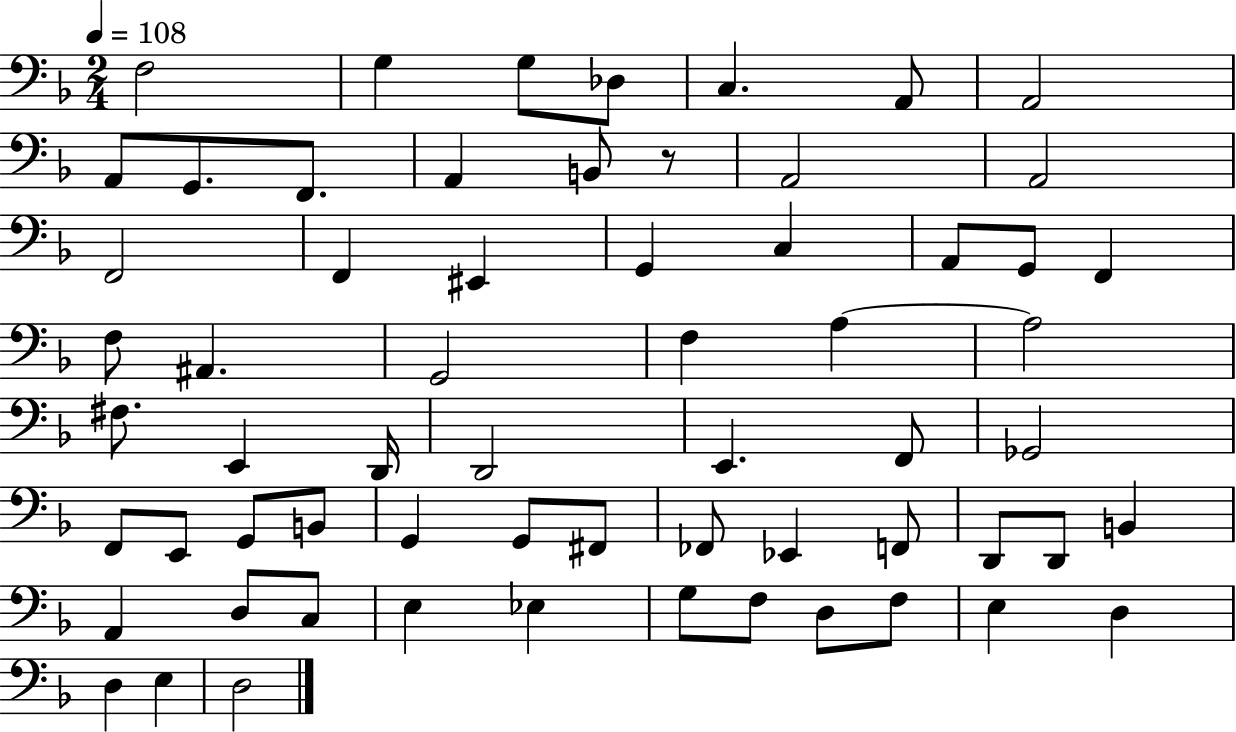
{
  \clef bass
  \numericTimeSignature
  \time 2/4
  \key f \major
  \tempo 4 = 108
  f2 | g4 g8 des8 | c4. a,8 | a,2 | \break a,8 g,8. f,8. | a,4 b,8 r8 | a,2 | a,2 | \break f,2 | f,4 eis,4 | g,4 c4 | a,8 g,8 f,4 | \break f8 ais,4. | g,2 | f4 a4~ | a2 | \break fis8. e,4 d,16 | d,2 | e,4. f,8 | ges,2 | \break f,8 e,8 g,8 b,8 | g,4 g,8 fis,8 | fes,8 ees,4 f,8 | d,8 d,8 b,4 | \break a,4 d8 c8 | e4 ees4 | g8 f8 d8 f8 | e4 d4 | \break d4 e4 | d2 | \bar "|."
}